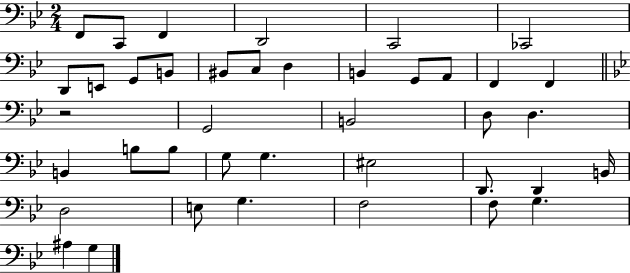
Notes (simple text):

F2/e C2/e F2/q D2/h C2/h Cb2/h D2/e E2/e G2/e B2/e B#2/e C3/e D3/q B2/q G2/e A2/e F2/q F2/q R/h G2/h B2/h D3/e D3/q. B2/q B3/e B3/e G3/e G3/q. E#3/h D2/e. D2/q B2/s D3/h E3/e G3/q. F3/h F3/e G3/q. A#3/q G3/q